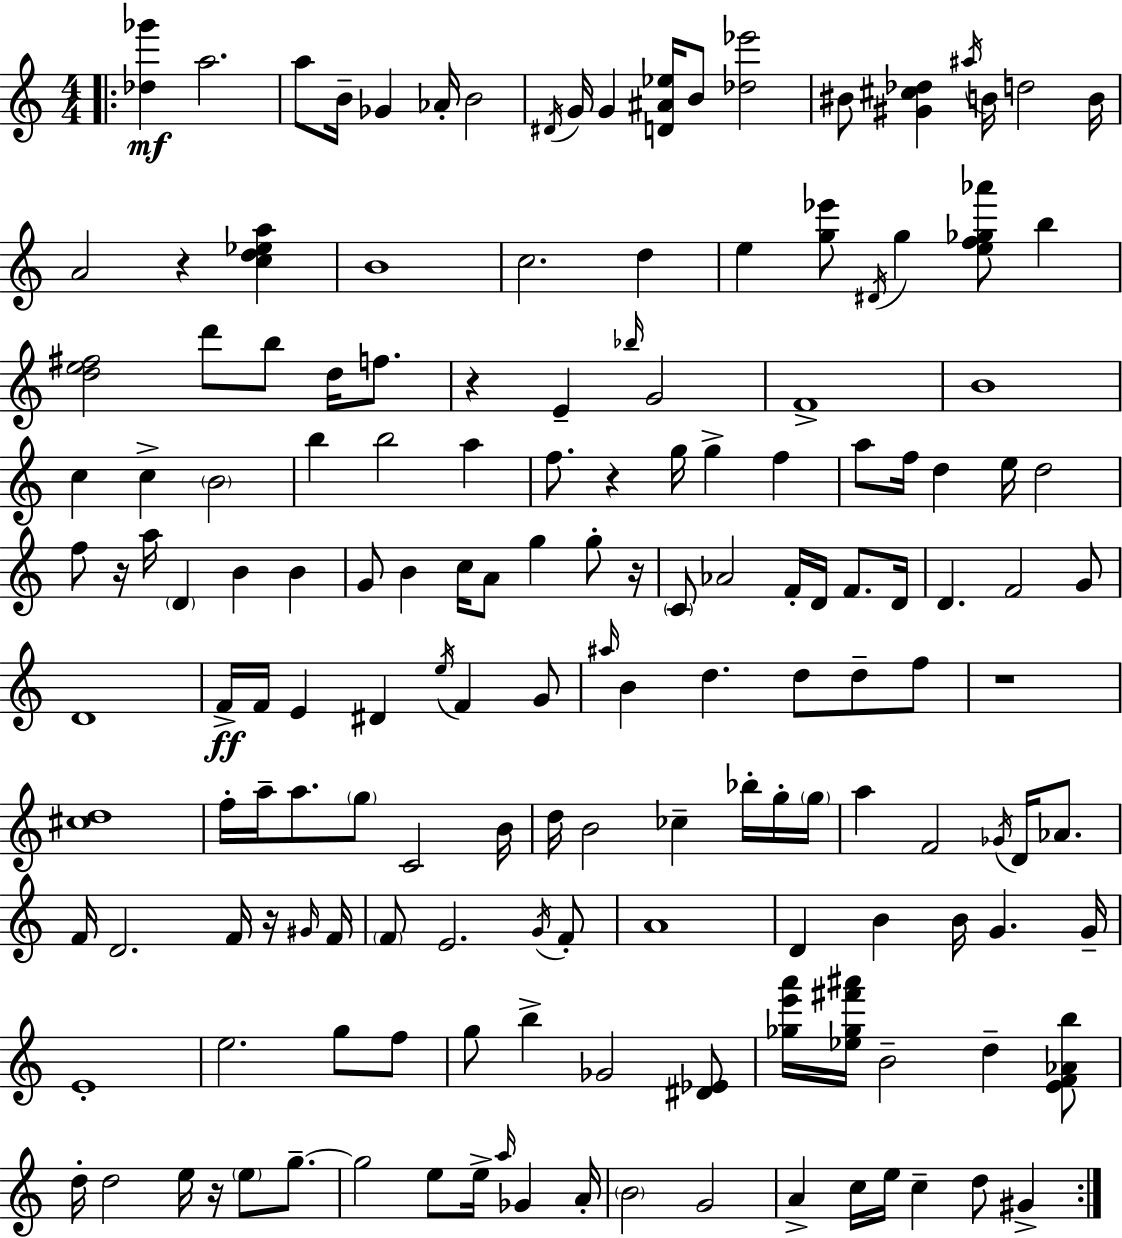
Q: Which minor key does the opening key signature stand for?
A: A minor